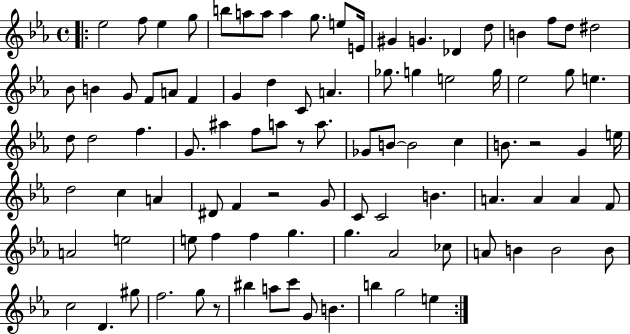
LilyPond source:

{
  \clef treble
  \time 4/4
  \defaultTimeSignature
  \key ees \major
  \repeat volta 2 { \bar ".|:" ees''2 f''8 ees''4 g''8 | b''8 a''8 a''8 a''4 g''8. e''8 e'16 | gis'4 g'4. des'4 d''8 | b'4 f''8 d''8 dis''2 | \break bes'8 b'4 g'8 f'8 a'8 f'4 | g'4 d''4 c'8 a'4. | ges''8. g''4 e''2 g''16 | ees''2 g''8 e''4. | \break d''8 d''2 f''4. | g'8. ais''4 f''8 a''8 r8 a''8. | ges'8 b'8~ b'2 c''4 | b'8. r2 g'4 e''16 | \break d''2 c''4 a'4 | dis'8 f'4 r2 g'8 | c'8 c'2 b'4. | a'4. a'4 a'4 f'8 | \break a'2 e''2 | e''8 f''4 f''4 g''4. | g''4. aes'2 ces''8 | a'8 b'4 b'2 b'8 | \break c''2 d'4. gis''8 | f''2. g''8 r8 | bis''4 a''8 c'''8 g'8 b'4. | b''4 g''2 e''4 | \break }
}